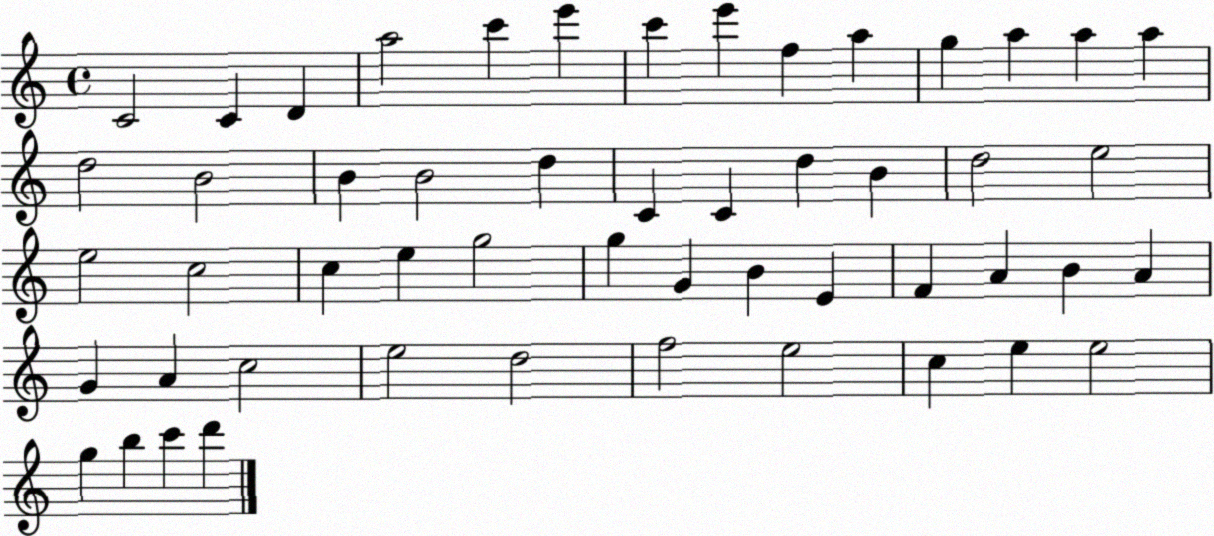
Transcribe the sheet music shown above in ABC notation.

X:1
T:
M:C
L:1/8
K:C
C4 C2 D2 | a4 c'2 e'2 | c'2 e'2 f2 a2 | g2 a2 a2 a2 |
d4 B4 | B2 B4 d2 | C2 C2 d2 B2 | d4 e4 |
e4 c4 | c2 e2 g4 | g2 G2 B2 E2 | F2 A2 B2 A2 |
G2 A2 c4 | e4 d4 | f4 e4 | c2 e2 e4 |
g2 b2 c'2 d'2 |]